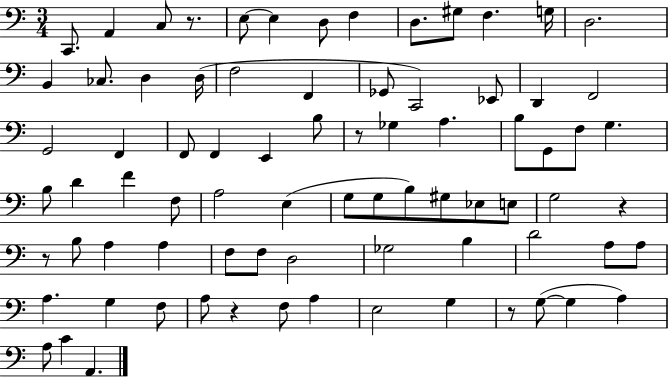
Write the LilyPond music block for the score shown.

{
  \clef bass
  \numericTimeSignature
  \time 3/4
  \key c \major
  c,8. a,4 c8 r8. | e8~ e4 d8 f4 | d8. gis8 f4. g16 | d2. | \break b,4 ces8. d4 d16( | f2 f,4 | ges,8 c,2) ees,8 | d,4 f,2 | \break g,2 f,4 | f,8 f,4 e,4 b8 | r8 ges4 a4. | b8 g,8 f8 g4. | \break b8 d'4 f'4 f8 | a2 e4( | g8 g8 b8) gis8 ees8 e8 | g2 r4 | \break r8 b8 a4 a4 | f8 f8 d2 | ges2 b4 | d'2 a8 a8 | \break a4. g4 f8 | a8 r4 f8 a4 | e2 g4 | r8 g8~( g4 a4) | \break a8 c'4 a,4. | \bar "|."
}